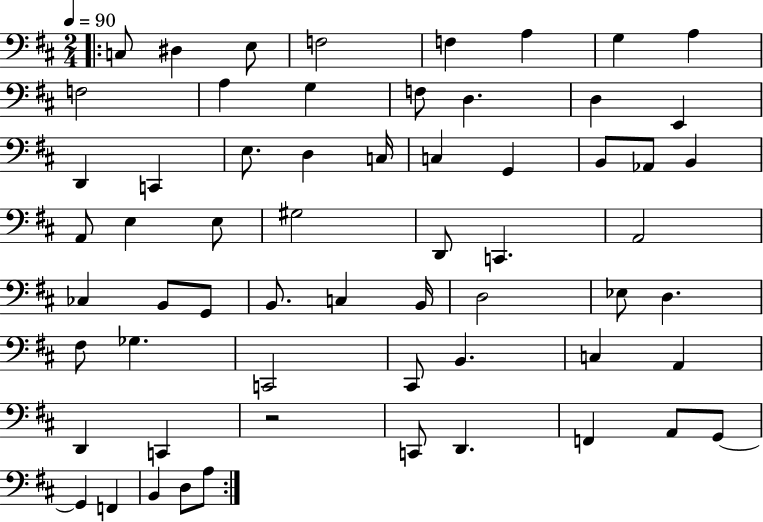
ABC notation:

X:1
T:
M:2/4
L:1/8
Q:1/4=90
K:D clef=bass
|: =C, ^D,2 E, | =F,4 | =F,2 A,2 | G,2 A,2 |
=F,4 | A,2 G,2 | =F, D,3 | D,2 E,,2 |
D,,2 =C,,2 | E,3/2 D,2 =C,/2 | =C,2 G,,2 | B,, _A,, B,,2 |
A,, E,2 E, | ^G,4 | D,, =C,,3 | A,,4 |
_C,2 B,, G,, | B,,3/2 =C,2 B,,/2 | D,4 | _E, D,3 |
F, _G,3 | =C,,4 | C,, B,,3 | =C,2 A,,2 |
D,,2 =C,,2 | z4 | =C,, D,,3 | =F,,2 A,, G,,- |
G,,2 =F,,2 | B,,2 D, A, :|